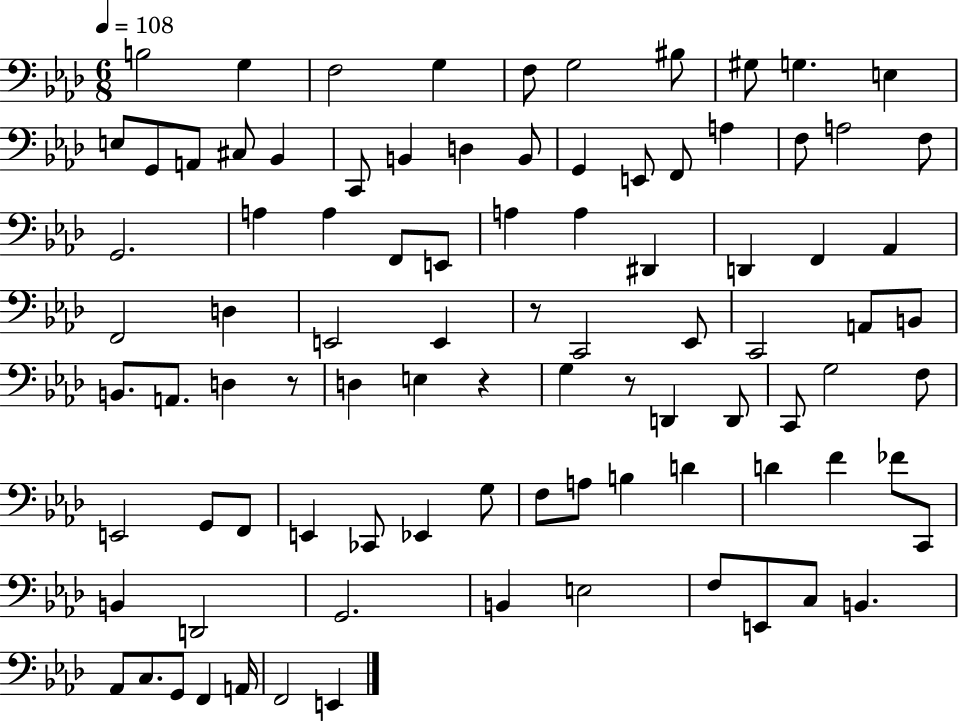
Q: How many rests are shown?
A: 4